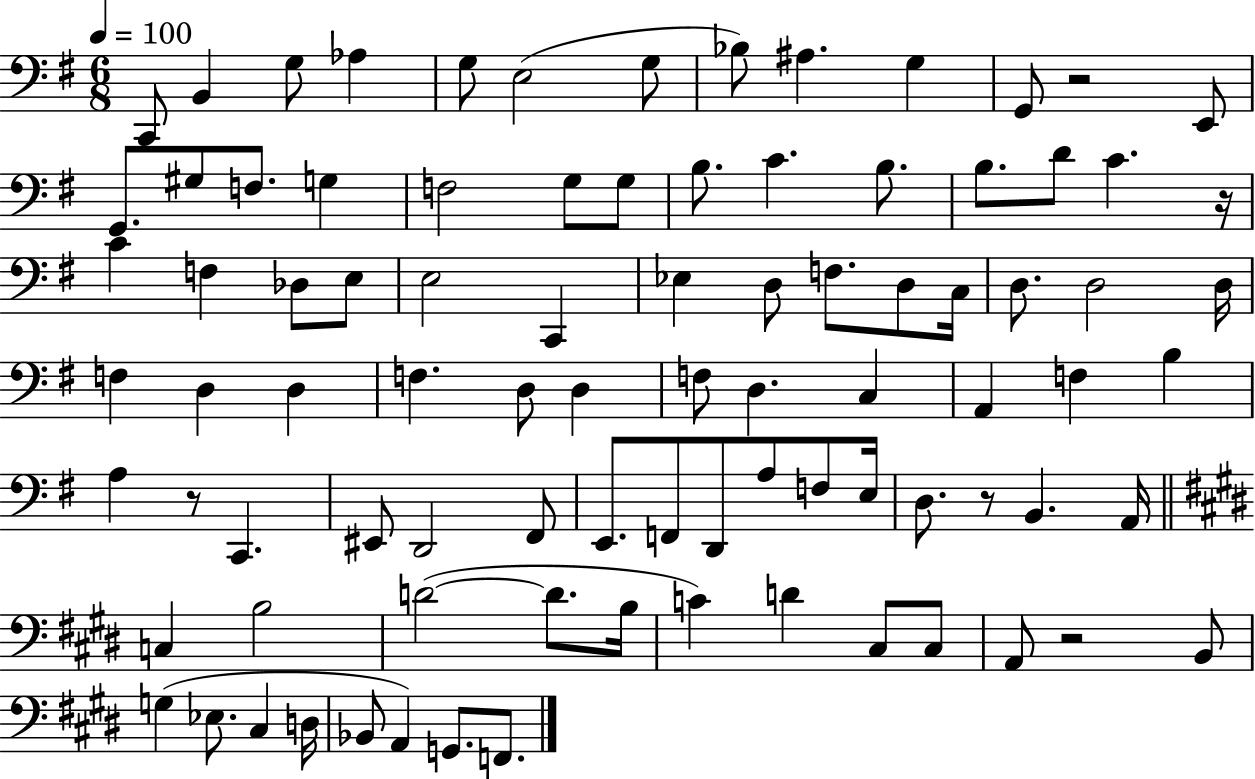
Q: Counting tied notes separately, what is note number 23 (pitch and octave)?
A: B3